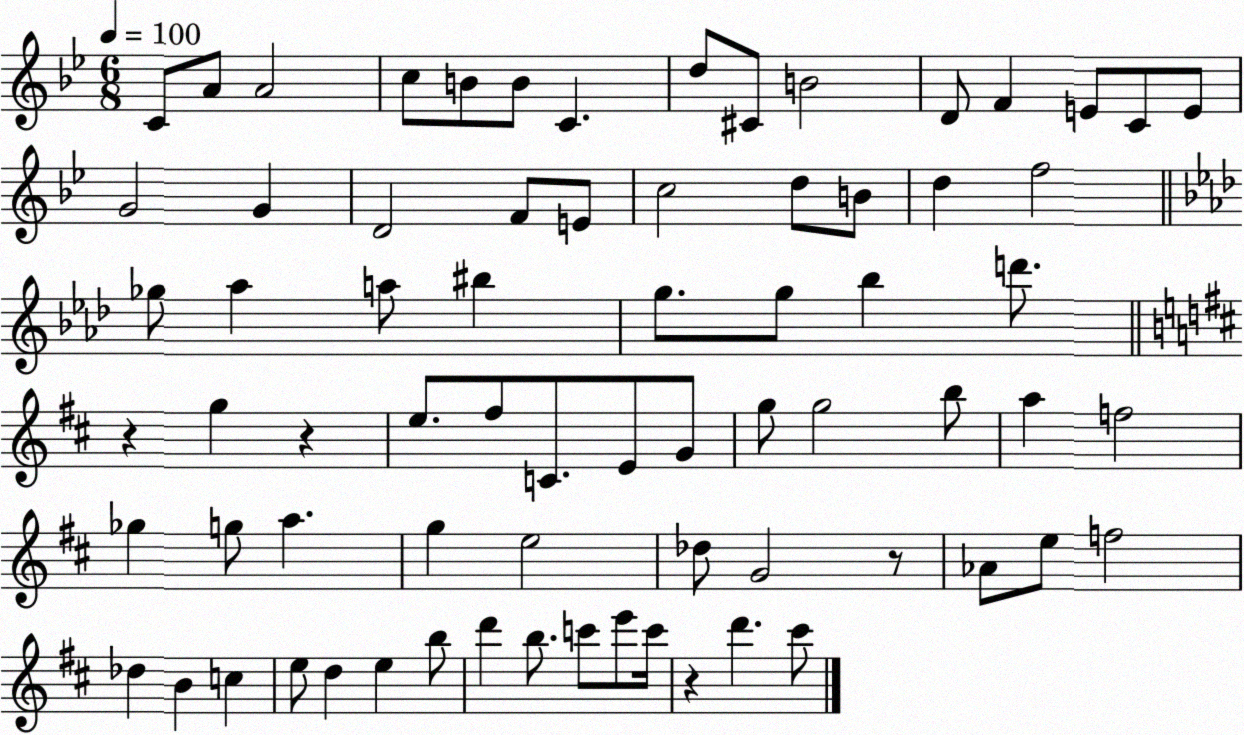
X:1
T:
M:6/8
L:1/8
Q:1/4=100
K:Bb
C A A4 | c =B =B C3 | d ^C =B4 | D F2 =E C =E |
G4 G2 | D4 F =E | c4 d =B | d2 f4 ||
K:Ab
_g a2 =a ^b2 | g3/2 g b2 =d'3/2 ||
K:D
z2 g2 z2 | e3/2 f =C3/2 E G | g g4 b | a2 =f4 |
_g2 =g a3 | g2 e4 | _d G4 z | _A e =f4 |
_d2 B2 =c2 | e d2 e2 b | d'2 b3/2 =c' e' =c'/2 | z2 d'3 c' |]